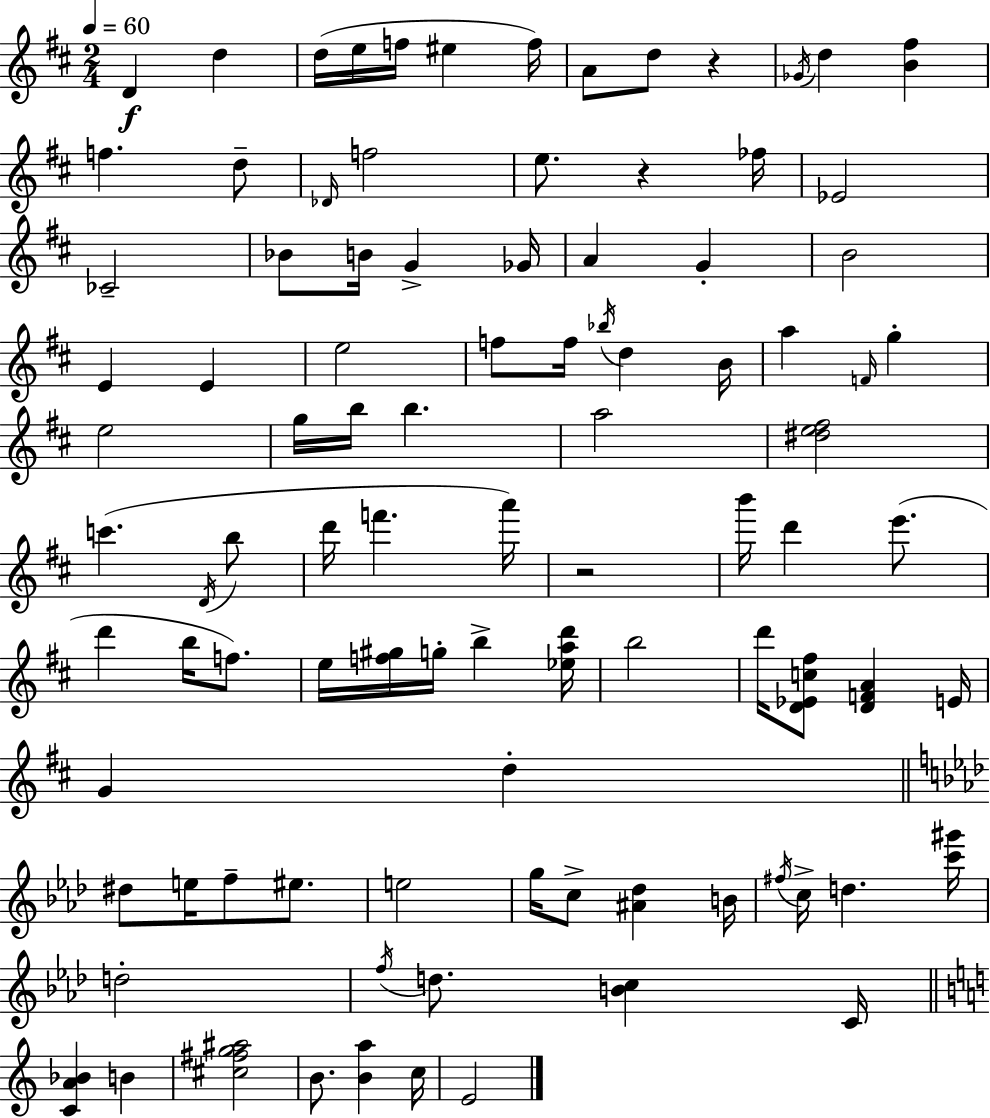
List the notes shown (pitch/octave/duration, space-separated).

D4/q D5/q D5/s E5/s F5/s E#5/q F5/s A4/e D5/e R/q {Gb4/s} D5/q [B4,F#5]/q F5/q. D5/e {Db4/s} F5/h E5/e. R/q Fb5/s Eb4/h Cb4/h Bb4/e B4/s G4/q Gb4/s A4/q G4/q B4/h E4/q E4/q E5/h F5/e F5/s {Bb5/s} D5/q B4/s A5/q {F4/s} G5/q E5/h G5/s B5/s B5/q. A5/h [D#5,E5,F#5]/h C6/q. {D4/s} B5/e D6/s F6/q. A6/s R/h B6/s D6/q E6/e. D6/q B5/s F5/e. E5/s [F5,G#5]/s G5/s B5/q [Eb5,A5,D6]/s B5/h D6/s [D4,Eb4,C5,F#5]/e [D4,F4,A4]/q E4/s G4/q D5/q D#5/e E5/s F5/e E#5/e. E5/h G5/s C5/e [A#4,Db5]/q B4/s {F#5/s} C5/s D5/q. [C6,G#6]/s D5/h {F5/s} D5/e. [B4,C5]/q C4/s [C4,A4,Bb4]/q B4/q [C#5,F#5,G5,A#5]/h B4/e. [B4,A5]/q C5/s E4/h